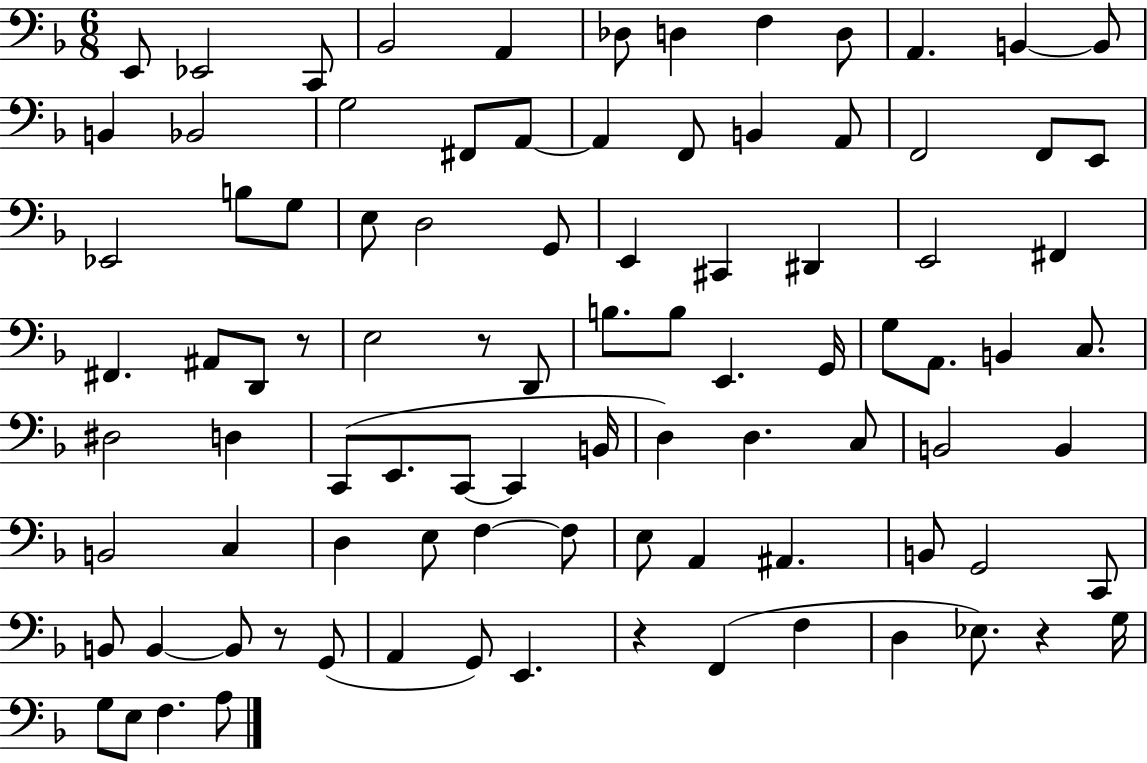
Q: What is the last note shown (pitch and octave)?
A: A3